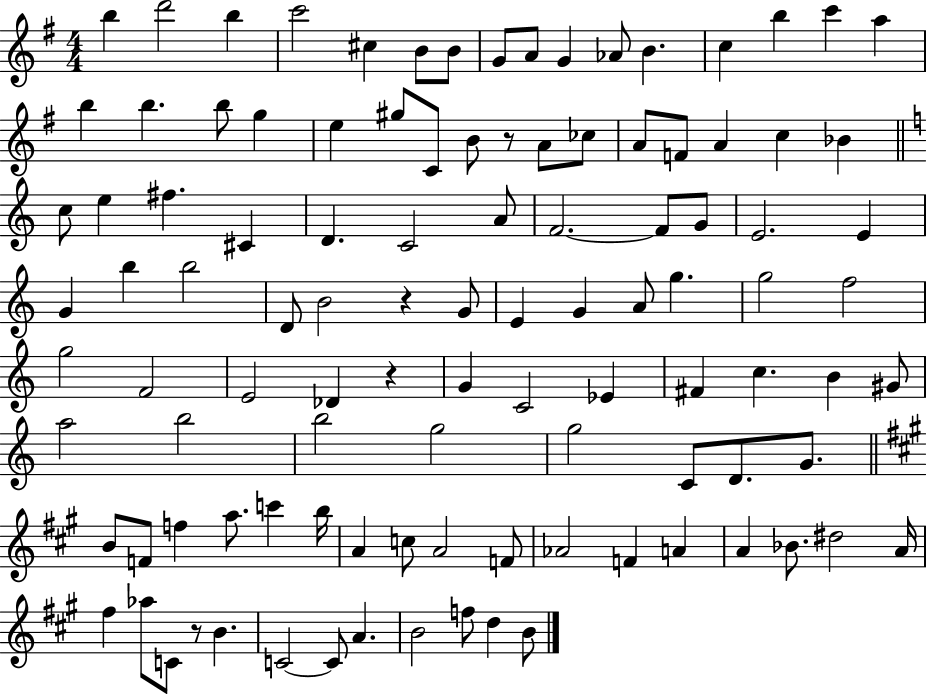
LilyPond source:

{
  \clef treble
  \numericTimeSignature
  \time 4/4
  \key g \major
  b''4 d'''2 b''4 | c'''2 cis''4 b'8 b'8 | g'8 a'8 g'4 aes'8 b'4. | c''4 b''4 c'''4 a''4 | \break b''4 b''4. b''8 g''4 | e''4 gis''8 c'8 b'8 r8 a'8 ces''8 | a'8 f'8 a'4 c''4 bes'4 | \bar "||" \break \key a \minor c''8 e''4 fis''4. cis'4 | d'4. c'2 a'8 | f'2.~ f'8 g'8 | e'2. e'4 | \break g'4 b''4 b''2 | d'8 b'2 r4 g'8 | e'4 g'4 a'8 g''4. | g''2 f''2 | \break g''2 f'2 | e'2 des'4 r4 | g'4 c'2 ees'4 | fis'4 c''4. b'4 gis'8 | \break a''2 b''2 | b''2 g''2 | g''2 c'8 d'8. g'8. | \bar "||" \break \key a \major b'8 f'8 f''4 a''8. c'''4 b''16 | a'4 c''8 a'2 f'8 | aes'2 f'4 a'4 | a'4 bes'8. dis''2 a'16 | \break fis''4 aes''8 c'8 r8 b'4. | c'2~ c'8 a'4. | b'2 f''8 d''4 b'8 | \bar "|."
}